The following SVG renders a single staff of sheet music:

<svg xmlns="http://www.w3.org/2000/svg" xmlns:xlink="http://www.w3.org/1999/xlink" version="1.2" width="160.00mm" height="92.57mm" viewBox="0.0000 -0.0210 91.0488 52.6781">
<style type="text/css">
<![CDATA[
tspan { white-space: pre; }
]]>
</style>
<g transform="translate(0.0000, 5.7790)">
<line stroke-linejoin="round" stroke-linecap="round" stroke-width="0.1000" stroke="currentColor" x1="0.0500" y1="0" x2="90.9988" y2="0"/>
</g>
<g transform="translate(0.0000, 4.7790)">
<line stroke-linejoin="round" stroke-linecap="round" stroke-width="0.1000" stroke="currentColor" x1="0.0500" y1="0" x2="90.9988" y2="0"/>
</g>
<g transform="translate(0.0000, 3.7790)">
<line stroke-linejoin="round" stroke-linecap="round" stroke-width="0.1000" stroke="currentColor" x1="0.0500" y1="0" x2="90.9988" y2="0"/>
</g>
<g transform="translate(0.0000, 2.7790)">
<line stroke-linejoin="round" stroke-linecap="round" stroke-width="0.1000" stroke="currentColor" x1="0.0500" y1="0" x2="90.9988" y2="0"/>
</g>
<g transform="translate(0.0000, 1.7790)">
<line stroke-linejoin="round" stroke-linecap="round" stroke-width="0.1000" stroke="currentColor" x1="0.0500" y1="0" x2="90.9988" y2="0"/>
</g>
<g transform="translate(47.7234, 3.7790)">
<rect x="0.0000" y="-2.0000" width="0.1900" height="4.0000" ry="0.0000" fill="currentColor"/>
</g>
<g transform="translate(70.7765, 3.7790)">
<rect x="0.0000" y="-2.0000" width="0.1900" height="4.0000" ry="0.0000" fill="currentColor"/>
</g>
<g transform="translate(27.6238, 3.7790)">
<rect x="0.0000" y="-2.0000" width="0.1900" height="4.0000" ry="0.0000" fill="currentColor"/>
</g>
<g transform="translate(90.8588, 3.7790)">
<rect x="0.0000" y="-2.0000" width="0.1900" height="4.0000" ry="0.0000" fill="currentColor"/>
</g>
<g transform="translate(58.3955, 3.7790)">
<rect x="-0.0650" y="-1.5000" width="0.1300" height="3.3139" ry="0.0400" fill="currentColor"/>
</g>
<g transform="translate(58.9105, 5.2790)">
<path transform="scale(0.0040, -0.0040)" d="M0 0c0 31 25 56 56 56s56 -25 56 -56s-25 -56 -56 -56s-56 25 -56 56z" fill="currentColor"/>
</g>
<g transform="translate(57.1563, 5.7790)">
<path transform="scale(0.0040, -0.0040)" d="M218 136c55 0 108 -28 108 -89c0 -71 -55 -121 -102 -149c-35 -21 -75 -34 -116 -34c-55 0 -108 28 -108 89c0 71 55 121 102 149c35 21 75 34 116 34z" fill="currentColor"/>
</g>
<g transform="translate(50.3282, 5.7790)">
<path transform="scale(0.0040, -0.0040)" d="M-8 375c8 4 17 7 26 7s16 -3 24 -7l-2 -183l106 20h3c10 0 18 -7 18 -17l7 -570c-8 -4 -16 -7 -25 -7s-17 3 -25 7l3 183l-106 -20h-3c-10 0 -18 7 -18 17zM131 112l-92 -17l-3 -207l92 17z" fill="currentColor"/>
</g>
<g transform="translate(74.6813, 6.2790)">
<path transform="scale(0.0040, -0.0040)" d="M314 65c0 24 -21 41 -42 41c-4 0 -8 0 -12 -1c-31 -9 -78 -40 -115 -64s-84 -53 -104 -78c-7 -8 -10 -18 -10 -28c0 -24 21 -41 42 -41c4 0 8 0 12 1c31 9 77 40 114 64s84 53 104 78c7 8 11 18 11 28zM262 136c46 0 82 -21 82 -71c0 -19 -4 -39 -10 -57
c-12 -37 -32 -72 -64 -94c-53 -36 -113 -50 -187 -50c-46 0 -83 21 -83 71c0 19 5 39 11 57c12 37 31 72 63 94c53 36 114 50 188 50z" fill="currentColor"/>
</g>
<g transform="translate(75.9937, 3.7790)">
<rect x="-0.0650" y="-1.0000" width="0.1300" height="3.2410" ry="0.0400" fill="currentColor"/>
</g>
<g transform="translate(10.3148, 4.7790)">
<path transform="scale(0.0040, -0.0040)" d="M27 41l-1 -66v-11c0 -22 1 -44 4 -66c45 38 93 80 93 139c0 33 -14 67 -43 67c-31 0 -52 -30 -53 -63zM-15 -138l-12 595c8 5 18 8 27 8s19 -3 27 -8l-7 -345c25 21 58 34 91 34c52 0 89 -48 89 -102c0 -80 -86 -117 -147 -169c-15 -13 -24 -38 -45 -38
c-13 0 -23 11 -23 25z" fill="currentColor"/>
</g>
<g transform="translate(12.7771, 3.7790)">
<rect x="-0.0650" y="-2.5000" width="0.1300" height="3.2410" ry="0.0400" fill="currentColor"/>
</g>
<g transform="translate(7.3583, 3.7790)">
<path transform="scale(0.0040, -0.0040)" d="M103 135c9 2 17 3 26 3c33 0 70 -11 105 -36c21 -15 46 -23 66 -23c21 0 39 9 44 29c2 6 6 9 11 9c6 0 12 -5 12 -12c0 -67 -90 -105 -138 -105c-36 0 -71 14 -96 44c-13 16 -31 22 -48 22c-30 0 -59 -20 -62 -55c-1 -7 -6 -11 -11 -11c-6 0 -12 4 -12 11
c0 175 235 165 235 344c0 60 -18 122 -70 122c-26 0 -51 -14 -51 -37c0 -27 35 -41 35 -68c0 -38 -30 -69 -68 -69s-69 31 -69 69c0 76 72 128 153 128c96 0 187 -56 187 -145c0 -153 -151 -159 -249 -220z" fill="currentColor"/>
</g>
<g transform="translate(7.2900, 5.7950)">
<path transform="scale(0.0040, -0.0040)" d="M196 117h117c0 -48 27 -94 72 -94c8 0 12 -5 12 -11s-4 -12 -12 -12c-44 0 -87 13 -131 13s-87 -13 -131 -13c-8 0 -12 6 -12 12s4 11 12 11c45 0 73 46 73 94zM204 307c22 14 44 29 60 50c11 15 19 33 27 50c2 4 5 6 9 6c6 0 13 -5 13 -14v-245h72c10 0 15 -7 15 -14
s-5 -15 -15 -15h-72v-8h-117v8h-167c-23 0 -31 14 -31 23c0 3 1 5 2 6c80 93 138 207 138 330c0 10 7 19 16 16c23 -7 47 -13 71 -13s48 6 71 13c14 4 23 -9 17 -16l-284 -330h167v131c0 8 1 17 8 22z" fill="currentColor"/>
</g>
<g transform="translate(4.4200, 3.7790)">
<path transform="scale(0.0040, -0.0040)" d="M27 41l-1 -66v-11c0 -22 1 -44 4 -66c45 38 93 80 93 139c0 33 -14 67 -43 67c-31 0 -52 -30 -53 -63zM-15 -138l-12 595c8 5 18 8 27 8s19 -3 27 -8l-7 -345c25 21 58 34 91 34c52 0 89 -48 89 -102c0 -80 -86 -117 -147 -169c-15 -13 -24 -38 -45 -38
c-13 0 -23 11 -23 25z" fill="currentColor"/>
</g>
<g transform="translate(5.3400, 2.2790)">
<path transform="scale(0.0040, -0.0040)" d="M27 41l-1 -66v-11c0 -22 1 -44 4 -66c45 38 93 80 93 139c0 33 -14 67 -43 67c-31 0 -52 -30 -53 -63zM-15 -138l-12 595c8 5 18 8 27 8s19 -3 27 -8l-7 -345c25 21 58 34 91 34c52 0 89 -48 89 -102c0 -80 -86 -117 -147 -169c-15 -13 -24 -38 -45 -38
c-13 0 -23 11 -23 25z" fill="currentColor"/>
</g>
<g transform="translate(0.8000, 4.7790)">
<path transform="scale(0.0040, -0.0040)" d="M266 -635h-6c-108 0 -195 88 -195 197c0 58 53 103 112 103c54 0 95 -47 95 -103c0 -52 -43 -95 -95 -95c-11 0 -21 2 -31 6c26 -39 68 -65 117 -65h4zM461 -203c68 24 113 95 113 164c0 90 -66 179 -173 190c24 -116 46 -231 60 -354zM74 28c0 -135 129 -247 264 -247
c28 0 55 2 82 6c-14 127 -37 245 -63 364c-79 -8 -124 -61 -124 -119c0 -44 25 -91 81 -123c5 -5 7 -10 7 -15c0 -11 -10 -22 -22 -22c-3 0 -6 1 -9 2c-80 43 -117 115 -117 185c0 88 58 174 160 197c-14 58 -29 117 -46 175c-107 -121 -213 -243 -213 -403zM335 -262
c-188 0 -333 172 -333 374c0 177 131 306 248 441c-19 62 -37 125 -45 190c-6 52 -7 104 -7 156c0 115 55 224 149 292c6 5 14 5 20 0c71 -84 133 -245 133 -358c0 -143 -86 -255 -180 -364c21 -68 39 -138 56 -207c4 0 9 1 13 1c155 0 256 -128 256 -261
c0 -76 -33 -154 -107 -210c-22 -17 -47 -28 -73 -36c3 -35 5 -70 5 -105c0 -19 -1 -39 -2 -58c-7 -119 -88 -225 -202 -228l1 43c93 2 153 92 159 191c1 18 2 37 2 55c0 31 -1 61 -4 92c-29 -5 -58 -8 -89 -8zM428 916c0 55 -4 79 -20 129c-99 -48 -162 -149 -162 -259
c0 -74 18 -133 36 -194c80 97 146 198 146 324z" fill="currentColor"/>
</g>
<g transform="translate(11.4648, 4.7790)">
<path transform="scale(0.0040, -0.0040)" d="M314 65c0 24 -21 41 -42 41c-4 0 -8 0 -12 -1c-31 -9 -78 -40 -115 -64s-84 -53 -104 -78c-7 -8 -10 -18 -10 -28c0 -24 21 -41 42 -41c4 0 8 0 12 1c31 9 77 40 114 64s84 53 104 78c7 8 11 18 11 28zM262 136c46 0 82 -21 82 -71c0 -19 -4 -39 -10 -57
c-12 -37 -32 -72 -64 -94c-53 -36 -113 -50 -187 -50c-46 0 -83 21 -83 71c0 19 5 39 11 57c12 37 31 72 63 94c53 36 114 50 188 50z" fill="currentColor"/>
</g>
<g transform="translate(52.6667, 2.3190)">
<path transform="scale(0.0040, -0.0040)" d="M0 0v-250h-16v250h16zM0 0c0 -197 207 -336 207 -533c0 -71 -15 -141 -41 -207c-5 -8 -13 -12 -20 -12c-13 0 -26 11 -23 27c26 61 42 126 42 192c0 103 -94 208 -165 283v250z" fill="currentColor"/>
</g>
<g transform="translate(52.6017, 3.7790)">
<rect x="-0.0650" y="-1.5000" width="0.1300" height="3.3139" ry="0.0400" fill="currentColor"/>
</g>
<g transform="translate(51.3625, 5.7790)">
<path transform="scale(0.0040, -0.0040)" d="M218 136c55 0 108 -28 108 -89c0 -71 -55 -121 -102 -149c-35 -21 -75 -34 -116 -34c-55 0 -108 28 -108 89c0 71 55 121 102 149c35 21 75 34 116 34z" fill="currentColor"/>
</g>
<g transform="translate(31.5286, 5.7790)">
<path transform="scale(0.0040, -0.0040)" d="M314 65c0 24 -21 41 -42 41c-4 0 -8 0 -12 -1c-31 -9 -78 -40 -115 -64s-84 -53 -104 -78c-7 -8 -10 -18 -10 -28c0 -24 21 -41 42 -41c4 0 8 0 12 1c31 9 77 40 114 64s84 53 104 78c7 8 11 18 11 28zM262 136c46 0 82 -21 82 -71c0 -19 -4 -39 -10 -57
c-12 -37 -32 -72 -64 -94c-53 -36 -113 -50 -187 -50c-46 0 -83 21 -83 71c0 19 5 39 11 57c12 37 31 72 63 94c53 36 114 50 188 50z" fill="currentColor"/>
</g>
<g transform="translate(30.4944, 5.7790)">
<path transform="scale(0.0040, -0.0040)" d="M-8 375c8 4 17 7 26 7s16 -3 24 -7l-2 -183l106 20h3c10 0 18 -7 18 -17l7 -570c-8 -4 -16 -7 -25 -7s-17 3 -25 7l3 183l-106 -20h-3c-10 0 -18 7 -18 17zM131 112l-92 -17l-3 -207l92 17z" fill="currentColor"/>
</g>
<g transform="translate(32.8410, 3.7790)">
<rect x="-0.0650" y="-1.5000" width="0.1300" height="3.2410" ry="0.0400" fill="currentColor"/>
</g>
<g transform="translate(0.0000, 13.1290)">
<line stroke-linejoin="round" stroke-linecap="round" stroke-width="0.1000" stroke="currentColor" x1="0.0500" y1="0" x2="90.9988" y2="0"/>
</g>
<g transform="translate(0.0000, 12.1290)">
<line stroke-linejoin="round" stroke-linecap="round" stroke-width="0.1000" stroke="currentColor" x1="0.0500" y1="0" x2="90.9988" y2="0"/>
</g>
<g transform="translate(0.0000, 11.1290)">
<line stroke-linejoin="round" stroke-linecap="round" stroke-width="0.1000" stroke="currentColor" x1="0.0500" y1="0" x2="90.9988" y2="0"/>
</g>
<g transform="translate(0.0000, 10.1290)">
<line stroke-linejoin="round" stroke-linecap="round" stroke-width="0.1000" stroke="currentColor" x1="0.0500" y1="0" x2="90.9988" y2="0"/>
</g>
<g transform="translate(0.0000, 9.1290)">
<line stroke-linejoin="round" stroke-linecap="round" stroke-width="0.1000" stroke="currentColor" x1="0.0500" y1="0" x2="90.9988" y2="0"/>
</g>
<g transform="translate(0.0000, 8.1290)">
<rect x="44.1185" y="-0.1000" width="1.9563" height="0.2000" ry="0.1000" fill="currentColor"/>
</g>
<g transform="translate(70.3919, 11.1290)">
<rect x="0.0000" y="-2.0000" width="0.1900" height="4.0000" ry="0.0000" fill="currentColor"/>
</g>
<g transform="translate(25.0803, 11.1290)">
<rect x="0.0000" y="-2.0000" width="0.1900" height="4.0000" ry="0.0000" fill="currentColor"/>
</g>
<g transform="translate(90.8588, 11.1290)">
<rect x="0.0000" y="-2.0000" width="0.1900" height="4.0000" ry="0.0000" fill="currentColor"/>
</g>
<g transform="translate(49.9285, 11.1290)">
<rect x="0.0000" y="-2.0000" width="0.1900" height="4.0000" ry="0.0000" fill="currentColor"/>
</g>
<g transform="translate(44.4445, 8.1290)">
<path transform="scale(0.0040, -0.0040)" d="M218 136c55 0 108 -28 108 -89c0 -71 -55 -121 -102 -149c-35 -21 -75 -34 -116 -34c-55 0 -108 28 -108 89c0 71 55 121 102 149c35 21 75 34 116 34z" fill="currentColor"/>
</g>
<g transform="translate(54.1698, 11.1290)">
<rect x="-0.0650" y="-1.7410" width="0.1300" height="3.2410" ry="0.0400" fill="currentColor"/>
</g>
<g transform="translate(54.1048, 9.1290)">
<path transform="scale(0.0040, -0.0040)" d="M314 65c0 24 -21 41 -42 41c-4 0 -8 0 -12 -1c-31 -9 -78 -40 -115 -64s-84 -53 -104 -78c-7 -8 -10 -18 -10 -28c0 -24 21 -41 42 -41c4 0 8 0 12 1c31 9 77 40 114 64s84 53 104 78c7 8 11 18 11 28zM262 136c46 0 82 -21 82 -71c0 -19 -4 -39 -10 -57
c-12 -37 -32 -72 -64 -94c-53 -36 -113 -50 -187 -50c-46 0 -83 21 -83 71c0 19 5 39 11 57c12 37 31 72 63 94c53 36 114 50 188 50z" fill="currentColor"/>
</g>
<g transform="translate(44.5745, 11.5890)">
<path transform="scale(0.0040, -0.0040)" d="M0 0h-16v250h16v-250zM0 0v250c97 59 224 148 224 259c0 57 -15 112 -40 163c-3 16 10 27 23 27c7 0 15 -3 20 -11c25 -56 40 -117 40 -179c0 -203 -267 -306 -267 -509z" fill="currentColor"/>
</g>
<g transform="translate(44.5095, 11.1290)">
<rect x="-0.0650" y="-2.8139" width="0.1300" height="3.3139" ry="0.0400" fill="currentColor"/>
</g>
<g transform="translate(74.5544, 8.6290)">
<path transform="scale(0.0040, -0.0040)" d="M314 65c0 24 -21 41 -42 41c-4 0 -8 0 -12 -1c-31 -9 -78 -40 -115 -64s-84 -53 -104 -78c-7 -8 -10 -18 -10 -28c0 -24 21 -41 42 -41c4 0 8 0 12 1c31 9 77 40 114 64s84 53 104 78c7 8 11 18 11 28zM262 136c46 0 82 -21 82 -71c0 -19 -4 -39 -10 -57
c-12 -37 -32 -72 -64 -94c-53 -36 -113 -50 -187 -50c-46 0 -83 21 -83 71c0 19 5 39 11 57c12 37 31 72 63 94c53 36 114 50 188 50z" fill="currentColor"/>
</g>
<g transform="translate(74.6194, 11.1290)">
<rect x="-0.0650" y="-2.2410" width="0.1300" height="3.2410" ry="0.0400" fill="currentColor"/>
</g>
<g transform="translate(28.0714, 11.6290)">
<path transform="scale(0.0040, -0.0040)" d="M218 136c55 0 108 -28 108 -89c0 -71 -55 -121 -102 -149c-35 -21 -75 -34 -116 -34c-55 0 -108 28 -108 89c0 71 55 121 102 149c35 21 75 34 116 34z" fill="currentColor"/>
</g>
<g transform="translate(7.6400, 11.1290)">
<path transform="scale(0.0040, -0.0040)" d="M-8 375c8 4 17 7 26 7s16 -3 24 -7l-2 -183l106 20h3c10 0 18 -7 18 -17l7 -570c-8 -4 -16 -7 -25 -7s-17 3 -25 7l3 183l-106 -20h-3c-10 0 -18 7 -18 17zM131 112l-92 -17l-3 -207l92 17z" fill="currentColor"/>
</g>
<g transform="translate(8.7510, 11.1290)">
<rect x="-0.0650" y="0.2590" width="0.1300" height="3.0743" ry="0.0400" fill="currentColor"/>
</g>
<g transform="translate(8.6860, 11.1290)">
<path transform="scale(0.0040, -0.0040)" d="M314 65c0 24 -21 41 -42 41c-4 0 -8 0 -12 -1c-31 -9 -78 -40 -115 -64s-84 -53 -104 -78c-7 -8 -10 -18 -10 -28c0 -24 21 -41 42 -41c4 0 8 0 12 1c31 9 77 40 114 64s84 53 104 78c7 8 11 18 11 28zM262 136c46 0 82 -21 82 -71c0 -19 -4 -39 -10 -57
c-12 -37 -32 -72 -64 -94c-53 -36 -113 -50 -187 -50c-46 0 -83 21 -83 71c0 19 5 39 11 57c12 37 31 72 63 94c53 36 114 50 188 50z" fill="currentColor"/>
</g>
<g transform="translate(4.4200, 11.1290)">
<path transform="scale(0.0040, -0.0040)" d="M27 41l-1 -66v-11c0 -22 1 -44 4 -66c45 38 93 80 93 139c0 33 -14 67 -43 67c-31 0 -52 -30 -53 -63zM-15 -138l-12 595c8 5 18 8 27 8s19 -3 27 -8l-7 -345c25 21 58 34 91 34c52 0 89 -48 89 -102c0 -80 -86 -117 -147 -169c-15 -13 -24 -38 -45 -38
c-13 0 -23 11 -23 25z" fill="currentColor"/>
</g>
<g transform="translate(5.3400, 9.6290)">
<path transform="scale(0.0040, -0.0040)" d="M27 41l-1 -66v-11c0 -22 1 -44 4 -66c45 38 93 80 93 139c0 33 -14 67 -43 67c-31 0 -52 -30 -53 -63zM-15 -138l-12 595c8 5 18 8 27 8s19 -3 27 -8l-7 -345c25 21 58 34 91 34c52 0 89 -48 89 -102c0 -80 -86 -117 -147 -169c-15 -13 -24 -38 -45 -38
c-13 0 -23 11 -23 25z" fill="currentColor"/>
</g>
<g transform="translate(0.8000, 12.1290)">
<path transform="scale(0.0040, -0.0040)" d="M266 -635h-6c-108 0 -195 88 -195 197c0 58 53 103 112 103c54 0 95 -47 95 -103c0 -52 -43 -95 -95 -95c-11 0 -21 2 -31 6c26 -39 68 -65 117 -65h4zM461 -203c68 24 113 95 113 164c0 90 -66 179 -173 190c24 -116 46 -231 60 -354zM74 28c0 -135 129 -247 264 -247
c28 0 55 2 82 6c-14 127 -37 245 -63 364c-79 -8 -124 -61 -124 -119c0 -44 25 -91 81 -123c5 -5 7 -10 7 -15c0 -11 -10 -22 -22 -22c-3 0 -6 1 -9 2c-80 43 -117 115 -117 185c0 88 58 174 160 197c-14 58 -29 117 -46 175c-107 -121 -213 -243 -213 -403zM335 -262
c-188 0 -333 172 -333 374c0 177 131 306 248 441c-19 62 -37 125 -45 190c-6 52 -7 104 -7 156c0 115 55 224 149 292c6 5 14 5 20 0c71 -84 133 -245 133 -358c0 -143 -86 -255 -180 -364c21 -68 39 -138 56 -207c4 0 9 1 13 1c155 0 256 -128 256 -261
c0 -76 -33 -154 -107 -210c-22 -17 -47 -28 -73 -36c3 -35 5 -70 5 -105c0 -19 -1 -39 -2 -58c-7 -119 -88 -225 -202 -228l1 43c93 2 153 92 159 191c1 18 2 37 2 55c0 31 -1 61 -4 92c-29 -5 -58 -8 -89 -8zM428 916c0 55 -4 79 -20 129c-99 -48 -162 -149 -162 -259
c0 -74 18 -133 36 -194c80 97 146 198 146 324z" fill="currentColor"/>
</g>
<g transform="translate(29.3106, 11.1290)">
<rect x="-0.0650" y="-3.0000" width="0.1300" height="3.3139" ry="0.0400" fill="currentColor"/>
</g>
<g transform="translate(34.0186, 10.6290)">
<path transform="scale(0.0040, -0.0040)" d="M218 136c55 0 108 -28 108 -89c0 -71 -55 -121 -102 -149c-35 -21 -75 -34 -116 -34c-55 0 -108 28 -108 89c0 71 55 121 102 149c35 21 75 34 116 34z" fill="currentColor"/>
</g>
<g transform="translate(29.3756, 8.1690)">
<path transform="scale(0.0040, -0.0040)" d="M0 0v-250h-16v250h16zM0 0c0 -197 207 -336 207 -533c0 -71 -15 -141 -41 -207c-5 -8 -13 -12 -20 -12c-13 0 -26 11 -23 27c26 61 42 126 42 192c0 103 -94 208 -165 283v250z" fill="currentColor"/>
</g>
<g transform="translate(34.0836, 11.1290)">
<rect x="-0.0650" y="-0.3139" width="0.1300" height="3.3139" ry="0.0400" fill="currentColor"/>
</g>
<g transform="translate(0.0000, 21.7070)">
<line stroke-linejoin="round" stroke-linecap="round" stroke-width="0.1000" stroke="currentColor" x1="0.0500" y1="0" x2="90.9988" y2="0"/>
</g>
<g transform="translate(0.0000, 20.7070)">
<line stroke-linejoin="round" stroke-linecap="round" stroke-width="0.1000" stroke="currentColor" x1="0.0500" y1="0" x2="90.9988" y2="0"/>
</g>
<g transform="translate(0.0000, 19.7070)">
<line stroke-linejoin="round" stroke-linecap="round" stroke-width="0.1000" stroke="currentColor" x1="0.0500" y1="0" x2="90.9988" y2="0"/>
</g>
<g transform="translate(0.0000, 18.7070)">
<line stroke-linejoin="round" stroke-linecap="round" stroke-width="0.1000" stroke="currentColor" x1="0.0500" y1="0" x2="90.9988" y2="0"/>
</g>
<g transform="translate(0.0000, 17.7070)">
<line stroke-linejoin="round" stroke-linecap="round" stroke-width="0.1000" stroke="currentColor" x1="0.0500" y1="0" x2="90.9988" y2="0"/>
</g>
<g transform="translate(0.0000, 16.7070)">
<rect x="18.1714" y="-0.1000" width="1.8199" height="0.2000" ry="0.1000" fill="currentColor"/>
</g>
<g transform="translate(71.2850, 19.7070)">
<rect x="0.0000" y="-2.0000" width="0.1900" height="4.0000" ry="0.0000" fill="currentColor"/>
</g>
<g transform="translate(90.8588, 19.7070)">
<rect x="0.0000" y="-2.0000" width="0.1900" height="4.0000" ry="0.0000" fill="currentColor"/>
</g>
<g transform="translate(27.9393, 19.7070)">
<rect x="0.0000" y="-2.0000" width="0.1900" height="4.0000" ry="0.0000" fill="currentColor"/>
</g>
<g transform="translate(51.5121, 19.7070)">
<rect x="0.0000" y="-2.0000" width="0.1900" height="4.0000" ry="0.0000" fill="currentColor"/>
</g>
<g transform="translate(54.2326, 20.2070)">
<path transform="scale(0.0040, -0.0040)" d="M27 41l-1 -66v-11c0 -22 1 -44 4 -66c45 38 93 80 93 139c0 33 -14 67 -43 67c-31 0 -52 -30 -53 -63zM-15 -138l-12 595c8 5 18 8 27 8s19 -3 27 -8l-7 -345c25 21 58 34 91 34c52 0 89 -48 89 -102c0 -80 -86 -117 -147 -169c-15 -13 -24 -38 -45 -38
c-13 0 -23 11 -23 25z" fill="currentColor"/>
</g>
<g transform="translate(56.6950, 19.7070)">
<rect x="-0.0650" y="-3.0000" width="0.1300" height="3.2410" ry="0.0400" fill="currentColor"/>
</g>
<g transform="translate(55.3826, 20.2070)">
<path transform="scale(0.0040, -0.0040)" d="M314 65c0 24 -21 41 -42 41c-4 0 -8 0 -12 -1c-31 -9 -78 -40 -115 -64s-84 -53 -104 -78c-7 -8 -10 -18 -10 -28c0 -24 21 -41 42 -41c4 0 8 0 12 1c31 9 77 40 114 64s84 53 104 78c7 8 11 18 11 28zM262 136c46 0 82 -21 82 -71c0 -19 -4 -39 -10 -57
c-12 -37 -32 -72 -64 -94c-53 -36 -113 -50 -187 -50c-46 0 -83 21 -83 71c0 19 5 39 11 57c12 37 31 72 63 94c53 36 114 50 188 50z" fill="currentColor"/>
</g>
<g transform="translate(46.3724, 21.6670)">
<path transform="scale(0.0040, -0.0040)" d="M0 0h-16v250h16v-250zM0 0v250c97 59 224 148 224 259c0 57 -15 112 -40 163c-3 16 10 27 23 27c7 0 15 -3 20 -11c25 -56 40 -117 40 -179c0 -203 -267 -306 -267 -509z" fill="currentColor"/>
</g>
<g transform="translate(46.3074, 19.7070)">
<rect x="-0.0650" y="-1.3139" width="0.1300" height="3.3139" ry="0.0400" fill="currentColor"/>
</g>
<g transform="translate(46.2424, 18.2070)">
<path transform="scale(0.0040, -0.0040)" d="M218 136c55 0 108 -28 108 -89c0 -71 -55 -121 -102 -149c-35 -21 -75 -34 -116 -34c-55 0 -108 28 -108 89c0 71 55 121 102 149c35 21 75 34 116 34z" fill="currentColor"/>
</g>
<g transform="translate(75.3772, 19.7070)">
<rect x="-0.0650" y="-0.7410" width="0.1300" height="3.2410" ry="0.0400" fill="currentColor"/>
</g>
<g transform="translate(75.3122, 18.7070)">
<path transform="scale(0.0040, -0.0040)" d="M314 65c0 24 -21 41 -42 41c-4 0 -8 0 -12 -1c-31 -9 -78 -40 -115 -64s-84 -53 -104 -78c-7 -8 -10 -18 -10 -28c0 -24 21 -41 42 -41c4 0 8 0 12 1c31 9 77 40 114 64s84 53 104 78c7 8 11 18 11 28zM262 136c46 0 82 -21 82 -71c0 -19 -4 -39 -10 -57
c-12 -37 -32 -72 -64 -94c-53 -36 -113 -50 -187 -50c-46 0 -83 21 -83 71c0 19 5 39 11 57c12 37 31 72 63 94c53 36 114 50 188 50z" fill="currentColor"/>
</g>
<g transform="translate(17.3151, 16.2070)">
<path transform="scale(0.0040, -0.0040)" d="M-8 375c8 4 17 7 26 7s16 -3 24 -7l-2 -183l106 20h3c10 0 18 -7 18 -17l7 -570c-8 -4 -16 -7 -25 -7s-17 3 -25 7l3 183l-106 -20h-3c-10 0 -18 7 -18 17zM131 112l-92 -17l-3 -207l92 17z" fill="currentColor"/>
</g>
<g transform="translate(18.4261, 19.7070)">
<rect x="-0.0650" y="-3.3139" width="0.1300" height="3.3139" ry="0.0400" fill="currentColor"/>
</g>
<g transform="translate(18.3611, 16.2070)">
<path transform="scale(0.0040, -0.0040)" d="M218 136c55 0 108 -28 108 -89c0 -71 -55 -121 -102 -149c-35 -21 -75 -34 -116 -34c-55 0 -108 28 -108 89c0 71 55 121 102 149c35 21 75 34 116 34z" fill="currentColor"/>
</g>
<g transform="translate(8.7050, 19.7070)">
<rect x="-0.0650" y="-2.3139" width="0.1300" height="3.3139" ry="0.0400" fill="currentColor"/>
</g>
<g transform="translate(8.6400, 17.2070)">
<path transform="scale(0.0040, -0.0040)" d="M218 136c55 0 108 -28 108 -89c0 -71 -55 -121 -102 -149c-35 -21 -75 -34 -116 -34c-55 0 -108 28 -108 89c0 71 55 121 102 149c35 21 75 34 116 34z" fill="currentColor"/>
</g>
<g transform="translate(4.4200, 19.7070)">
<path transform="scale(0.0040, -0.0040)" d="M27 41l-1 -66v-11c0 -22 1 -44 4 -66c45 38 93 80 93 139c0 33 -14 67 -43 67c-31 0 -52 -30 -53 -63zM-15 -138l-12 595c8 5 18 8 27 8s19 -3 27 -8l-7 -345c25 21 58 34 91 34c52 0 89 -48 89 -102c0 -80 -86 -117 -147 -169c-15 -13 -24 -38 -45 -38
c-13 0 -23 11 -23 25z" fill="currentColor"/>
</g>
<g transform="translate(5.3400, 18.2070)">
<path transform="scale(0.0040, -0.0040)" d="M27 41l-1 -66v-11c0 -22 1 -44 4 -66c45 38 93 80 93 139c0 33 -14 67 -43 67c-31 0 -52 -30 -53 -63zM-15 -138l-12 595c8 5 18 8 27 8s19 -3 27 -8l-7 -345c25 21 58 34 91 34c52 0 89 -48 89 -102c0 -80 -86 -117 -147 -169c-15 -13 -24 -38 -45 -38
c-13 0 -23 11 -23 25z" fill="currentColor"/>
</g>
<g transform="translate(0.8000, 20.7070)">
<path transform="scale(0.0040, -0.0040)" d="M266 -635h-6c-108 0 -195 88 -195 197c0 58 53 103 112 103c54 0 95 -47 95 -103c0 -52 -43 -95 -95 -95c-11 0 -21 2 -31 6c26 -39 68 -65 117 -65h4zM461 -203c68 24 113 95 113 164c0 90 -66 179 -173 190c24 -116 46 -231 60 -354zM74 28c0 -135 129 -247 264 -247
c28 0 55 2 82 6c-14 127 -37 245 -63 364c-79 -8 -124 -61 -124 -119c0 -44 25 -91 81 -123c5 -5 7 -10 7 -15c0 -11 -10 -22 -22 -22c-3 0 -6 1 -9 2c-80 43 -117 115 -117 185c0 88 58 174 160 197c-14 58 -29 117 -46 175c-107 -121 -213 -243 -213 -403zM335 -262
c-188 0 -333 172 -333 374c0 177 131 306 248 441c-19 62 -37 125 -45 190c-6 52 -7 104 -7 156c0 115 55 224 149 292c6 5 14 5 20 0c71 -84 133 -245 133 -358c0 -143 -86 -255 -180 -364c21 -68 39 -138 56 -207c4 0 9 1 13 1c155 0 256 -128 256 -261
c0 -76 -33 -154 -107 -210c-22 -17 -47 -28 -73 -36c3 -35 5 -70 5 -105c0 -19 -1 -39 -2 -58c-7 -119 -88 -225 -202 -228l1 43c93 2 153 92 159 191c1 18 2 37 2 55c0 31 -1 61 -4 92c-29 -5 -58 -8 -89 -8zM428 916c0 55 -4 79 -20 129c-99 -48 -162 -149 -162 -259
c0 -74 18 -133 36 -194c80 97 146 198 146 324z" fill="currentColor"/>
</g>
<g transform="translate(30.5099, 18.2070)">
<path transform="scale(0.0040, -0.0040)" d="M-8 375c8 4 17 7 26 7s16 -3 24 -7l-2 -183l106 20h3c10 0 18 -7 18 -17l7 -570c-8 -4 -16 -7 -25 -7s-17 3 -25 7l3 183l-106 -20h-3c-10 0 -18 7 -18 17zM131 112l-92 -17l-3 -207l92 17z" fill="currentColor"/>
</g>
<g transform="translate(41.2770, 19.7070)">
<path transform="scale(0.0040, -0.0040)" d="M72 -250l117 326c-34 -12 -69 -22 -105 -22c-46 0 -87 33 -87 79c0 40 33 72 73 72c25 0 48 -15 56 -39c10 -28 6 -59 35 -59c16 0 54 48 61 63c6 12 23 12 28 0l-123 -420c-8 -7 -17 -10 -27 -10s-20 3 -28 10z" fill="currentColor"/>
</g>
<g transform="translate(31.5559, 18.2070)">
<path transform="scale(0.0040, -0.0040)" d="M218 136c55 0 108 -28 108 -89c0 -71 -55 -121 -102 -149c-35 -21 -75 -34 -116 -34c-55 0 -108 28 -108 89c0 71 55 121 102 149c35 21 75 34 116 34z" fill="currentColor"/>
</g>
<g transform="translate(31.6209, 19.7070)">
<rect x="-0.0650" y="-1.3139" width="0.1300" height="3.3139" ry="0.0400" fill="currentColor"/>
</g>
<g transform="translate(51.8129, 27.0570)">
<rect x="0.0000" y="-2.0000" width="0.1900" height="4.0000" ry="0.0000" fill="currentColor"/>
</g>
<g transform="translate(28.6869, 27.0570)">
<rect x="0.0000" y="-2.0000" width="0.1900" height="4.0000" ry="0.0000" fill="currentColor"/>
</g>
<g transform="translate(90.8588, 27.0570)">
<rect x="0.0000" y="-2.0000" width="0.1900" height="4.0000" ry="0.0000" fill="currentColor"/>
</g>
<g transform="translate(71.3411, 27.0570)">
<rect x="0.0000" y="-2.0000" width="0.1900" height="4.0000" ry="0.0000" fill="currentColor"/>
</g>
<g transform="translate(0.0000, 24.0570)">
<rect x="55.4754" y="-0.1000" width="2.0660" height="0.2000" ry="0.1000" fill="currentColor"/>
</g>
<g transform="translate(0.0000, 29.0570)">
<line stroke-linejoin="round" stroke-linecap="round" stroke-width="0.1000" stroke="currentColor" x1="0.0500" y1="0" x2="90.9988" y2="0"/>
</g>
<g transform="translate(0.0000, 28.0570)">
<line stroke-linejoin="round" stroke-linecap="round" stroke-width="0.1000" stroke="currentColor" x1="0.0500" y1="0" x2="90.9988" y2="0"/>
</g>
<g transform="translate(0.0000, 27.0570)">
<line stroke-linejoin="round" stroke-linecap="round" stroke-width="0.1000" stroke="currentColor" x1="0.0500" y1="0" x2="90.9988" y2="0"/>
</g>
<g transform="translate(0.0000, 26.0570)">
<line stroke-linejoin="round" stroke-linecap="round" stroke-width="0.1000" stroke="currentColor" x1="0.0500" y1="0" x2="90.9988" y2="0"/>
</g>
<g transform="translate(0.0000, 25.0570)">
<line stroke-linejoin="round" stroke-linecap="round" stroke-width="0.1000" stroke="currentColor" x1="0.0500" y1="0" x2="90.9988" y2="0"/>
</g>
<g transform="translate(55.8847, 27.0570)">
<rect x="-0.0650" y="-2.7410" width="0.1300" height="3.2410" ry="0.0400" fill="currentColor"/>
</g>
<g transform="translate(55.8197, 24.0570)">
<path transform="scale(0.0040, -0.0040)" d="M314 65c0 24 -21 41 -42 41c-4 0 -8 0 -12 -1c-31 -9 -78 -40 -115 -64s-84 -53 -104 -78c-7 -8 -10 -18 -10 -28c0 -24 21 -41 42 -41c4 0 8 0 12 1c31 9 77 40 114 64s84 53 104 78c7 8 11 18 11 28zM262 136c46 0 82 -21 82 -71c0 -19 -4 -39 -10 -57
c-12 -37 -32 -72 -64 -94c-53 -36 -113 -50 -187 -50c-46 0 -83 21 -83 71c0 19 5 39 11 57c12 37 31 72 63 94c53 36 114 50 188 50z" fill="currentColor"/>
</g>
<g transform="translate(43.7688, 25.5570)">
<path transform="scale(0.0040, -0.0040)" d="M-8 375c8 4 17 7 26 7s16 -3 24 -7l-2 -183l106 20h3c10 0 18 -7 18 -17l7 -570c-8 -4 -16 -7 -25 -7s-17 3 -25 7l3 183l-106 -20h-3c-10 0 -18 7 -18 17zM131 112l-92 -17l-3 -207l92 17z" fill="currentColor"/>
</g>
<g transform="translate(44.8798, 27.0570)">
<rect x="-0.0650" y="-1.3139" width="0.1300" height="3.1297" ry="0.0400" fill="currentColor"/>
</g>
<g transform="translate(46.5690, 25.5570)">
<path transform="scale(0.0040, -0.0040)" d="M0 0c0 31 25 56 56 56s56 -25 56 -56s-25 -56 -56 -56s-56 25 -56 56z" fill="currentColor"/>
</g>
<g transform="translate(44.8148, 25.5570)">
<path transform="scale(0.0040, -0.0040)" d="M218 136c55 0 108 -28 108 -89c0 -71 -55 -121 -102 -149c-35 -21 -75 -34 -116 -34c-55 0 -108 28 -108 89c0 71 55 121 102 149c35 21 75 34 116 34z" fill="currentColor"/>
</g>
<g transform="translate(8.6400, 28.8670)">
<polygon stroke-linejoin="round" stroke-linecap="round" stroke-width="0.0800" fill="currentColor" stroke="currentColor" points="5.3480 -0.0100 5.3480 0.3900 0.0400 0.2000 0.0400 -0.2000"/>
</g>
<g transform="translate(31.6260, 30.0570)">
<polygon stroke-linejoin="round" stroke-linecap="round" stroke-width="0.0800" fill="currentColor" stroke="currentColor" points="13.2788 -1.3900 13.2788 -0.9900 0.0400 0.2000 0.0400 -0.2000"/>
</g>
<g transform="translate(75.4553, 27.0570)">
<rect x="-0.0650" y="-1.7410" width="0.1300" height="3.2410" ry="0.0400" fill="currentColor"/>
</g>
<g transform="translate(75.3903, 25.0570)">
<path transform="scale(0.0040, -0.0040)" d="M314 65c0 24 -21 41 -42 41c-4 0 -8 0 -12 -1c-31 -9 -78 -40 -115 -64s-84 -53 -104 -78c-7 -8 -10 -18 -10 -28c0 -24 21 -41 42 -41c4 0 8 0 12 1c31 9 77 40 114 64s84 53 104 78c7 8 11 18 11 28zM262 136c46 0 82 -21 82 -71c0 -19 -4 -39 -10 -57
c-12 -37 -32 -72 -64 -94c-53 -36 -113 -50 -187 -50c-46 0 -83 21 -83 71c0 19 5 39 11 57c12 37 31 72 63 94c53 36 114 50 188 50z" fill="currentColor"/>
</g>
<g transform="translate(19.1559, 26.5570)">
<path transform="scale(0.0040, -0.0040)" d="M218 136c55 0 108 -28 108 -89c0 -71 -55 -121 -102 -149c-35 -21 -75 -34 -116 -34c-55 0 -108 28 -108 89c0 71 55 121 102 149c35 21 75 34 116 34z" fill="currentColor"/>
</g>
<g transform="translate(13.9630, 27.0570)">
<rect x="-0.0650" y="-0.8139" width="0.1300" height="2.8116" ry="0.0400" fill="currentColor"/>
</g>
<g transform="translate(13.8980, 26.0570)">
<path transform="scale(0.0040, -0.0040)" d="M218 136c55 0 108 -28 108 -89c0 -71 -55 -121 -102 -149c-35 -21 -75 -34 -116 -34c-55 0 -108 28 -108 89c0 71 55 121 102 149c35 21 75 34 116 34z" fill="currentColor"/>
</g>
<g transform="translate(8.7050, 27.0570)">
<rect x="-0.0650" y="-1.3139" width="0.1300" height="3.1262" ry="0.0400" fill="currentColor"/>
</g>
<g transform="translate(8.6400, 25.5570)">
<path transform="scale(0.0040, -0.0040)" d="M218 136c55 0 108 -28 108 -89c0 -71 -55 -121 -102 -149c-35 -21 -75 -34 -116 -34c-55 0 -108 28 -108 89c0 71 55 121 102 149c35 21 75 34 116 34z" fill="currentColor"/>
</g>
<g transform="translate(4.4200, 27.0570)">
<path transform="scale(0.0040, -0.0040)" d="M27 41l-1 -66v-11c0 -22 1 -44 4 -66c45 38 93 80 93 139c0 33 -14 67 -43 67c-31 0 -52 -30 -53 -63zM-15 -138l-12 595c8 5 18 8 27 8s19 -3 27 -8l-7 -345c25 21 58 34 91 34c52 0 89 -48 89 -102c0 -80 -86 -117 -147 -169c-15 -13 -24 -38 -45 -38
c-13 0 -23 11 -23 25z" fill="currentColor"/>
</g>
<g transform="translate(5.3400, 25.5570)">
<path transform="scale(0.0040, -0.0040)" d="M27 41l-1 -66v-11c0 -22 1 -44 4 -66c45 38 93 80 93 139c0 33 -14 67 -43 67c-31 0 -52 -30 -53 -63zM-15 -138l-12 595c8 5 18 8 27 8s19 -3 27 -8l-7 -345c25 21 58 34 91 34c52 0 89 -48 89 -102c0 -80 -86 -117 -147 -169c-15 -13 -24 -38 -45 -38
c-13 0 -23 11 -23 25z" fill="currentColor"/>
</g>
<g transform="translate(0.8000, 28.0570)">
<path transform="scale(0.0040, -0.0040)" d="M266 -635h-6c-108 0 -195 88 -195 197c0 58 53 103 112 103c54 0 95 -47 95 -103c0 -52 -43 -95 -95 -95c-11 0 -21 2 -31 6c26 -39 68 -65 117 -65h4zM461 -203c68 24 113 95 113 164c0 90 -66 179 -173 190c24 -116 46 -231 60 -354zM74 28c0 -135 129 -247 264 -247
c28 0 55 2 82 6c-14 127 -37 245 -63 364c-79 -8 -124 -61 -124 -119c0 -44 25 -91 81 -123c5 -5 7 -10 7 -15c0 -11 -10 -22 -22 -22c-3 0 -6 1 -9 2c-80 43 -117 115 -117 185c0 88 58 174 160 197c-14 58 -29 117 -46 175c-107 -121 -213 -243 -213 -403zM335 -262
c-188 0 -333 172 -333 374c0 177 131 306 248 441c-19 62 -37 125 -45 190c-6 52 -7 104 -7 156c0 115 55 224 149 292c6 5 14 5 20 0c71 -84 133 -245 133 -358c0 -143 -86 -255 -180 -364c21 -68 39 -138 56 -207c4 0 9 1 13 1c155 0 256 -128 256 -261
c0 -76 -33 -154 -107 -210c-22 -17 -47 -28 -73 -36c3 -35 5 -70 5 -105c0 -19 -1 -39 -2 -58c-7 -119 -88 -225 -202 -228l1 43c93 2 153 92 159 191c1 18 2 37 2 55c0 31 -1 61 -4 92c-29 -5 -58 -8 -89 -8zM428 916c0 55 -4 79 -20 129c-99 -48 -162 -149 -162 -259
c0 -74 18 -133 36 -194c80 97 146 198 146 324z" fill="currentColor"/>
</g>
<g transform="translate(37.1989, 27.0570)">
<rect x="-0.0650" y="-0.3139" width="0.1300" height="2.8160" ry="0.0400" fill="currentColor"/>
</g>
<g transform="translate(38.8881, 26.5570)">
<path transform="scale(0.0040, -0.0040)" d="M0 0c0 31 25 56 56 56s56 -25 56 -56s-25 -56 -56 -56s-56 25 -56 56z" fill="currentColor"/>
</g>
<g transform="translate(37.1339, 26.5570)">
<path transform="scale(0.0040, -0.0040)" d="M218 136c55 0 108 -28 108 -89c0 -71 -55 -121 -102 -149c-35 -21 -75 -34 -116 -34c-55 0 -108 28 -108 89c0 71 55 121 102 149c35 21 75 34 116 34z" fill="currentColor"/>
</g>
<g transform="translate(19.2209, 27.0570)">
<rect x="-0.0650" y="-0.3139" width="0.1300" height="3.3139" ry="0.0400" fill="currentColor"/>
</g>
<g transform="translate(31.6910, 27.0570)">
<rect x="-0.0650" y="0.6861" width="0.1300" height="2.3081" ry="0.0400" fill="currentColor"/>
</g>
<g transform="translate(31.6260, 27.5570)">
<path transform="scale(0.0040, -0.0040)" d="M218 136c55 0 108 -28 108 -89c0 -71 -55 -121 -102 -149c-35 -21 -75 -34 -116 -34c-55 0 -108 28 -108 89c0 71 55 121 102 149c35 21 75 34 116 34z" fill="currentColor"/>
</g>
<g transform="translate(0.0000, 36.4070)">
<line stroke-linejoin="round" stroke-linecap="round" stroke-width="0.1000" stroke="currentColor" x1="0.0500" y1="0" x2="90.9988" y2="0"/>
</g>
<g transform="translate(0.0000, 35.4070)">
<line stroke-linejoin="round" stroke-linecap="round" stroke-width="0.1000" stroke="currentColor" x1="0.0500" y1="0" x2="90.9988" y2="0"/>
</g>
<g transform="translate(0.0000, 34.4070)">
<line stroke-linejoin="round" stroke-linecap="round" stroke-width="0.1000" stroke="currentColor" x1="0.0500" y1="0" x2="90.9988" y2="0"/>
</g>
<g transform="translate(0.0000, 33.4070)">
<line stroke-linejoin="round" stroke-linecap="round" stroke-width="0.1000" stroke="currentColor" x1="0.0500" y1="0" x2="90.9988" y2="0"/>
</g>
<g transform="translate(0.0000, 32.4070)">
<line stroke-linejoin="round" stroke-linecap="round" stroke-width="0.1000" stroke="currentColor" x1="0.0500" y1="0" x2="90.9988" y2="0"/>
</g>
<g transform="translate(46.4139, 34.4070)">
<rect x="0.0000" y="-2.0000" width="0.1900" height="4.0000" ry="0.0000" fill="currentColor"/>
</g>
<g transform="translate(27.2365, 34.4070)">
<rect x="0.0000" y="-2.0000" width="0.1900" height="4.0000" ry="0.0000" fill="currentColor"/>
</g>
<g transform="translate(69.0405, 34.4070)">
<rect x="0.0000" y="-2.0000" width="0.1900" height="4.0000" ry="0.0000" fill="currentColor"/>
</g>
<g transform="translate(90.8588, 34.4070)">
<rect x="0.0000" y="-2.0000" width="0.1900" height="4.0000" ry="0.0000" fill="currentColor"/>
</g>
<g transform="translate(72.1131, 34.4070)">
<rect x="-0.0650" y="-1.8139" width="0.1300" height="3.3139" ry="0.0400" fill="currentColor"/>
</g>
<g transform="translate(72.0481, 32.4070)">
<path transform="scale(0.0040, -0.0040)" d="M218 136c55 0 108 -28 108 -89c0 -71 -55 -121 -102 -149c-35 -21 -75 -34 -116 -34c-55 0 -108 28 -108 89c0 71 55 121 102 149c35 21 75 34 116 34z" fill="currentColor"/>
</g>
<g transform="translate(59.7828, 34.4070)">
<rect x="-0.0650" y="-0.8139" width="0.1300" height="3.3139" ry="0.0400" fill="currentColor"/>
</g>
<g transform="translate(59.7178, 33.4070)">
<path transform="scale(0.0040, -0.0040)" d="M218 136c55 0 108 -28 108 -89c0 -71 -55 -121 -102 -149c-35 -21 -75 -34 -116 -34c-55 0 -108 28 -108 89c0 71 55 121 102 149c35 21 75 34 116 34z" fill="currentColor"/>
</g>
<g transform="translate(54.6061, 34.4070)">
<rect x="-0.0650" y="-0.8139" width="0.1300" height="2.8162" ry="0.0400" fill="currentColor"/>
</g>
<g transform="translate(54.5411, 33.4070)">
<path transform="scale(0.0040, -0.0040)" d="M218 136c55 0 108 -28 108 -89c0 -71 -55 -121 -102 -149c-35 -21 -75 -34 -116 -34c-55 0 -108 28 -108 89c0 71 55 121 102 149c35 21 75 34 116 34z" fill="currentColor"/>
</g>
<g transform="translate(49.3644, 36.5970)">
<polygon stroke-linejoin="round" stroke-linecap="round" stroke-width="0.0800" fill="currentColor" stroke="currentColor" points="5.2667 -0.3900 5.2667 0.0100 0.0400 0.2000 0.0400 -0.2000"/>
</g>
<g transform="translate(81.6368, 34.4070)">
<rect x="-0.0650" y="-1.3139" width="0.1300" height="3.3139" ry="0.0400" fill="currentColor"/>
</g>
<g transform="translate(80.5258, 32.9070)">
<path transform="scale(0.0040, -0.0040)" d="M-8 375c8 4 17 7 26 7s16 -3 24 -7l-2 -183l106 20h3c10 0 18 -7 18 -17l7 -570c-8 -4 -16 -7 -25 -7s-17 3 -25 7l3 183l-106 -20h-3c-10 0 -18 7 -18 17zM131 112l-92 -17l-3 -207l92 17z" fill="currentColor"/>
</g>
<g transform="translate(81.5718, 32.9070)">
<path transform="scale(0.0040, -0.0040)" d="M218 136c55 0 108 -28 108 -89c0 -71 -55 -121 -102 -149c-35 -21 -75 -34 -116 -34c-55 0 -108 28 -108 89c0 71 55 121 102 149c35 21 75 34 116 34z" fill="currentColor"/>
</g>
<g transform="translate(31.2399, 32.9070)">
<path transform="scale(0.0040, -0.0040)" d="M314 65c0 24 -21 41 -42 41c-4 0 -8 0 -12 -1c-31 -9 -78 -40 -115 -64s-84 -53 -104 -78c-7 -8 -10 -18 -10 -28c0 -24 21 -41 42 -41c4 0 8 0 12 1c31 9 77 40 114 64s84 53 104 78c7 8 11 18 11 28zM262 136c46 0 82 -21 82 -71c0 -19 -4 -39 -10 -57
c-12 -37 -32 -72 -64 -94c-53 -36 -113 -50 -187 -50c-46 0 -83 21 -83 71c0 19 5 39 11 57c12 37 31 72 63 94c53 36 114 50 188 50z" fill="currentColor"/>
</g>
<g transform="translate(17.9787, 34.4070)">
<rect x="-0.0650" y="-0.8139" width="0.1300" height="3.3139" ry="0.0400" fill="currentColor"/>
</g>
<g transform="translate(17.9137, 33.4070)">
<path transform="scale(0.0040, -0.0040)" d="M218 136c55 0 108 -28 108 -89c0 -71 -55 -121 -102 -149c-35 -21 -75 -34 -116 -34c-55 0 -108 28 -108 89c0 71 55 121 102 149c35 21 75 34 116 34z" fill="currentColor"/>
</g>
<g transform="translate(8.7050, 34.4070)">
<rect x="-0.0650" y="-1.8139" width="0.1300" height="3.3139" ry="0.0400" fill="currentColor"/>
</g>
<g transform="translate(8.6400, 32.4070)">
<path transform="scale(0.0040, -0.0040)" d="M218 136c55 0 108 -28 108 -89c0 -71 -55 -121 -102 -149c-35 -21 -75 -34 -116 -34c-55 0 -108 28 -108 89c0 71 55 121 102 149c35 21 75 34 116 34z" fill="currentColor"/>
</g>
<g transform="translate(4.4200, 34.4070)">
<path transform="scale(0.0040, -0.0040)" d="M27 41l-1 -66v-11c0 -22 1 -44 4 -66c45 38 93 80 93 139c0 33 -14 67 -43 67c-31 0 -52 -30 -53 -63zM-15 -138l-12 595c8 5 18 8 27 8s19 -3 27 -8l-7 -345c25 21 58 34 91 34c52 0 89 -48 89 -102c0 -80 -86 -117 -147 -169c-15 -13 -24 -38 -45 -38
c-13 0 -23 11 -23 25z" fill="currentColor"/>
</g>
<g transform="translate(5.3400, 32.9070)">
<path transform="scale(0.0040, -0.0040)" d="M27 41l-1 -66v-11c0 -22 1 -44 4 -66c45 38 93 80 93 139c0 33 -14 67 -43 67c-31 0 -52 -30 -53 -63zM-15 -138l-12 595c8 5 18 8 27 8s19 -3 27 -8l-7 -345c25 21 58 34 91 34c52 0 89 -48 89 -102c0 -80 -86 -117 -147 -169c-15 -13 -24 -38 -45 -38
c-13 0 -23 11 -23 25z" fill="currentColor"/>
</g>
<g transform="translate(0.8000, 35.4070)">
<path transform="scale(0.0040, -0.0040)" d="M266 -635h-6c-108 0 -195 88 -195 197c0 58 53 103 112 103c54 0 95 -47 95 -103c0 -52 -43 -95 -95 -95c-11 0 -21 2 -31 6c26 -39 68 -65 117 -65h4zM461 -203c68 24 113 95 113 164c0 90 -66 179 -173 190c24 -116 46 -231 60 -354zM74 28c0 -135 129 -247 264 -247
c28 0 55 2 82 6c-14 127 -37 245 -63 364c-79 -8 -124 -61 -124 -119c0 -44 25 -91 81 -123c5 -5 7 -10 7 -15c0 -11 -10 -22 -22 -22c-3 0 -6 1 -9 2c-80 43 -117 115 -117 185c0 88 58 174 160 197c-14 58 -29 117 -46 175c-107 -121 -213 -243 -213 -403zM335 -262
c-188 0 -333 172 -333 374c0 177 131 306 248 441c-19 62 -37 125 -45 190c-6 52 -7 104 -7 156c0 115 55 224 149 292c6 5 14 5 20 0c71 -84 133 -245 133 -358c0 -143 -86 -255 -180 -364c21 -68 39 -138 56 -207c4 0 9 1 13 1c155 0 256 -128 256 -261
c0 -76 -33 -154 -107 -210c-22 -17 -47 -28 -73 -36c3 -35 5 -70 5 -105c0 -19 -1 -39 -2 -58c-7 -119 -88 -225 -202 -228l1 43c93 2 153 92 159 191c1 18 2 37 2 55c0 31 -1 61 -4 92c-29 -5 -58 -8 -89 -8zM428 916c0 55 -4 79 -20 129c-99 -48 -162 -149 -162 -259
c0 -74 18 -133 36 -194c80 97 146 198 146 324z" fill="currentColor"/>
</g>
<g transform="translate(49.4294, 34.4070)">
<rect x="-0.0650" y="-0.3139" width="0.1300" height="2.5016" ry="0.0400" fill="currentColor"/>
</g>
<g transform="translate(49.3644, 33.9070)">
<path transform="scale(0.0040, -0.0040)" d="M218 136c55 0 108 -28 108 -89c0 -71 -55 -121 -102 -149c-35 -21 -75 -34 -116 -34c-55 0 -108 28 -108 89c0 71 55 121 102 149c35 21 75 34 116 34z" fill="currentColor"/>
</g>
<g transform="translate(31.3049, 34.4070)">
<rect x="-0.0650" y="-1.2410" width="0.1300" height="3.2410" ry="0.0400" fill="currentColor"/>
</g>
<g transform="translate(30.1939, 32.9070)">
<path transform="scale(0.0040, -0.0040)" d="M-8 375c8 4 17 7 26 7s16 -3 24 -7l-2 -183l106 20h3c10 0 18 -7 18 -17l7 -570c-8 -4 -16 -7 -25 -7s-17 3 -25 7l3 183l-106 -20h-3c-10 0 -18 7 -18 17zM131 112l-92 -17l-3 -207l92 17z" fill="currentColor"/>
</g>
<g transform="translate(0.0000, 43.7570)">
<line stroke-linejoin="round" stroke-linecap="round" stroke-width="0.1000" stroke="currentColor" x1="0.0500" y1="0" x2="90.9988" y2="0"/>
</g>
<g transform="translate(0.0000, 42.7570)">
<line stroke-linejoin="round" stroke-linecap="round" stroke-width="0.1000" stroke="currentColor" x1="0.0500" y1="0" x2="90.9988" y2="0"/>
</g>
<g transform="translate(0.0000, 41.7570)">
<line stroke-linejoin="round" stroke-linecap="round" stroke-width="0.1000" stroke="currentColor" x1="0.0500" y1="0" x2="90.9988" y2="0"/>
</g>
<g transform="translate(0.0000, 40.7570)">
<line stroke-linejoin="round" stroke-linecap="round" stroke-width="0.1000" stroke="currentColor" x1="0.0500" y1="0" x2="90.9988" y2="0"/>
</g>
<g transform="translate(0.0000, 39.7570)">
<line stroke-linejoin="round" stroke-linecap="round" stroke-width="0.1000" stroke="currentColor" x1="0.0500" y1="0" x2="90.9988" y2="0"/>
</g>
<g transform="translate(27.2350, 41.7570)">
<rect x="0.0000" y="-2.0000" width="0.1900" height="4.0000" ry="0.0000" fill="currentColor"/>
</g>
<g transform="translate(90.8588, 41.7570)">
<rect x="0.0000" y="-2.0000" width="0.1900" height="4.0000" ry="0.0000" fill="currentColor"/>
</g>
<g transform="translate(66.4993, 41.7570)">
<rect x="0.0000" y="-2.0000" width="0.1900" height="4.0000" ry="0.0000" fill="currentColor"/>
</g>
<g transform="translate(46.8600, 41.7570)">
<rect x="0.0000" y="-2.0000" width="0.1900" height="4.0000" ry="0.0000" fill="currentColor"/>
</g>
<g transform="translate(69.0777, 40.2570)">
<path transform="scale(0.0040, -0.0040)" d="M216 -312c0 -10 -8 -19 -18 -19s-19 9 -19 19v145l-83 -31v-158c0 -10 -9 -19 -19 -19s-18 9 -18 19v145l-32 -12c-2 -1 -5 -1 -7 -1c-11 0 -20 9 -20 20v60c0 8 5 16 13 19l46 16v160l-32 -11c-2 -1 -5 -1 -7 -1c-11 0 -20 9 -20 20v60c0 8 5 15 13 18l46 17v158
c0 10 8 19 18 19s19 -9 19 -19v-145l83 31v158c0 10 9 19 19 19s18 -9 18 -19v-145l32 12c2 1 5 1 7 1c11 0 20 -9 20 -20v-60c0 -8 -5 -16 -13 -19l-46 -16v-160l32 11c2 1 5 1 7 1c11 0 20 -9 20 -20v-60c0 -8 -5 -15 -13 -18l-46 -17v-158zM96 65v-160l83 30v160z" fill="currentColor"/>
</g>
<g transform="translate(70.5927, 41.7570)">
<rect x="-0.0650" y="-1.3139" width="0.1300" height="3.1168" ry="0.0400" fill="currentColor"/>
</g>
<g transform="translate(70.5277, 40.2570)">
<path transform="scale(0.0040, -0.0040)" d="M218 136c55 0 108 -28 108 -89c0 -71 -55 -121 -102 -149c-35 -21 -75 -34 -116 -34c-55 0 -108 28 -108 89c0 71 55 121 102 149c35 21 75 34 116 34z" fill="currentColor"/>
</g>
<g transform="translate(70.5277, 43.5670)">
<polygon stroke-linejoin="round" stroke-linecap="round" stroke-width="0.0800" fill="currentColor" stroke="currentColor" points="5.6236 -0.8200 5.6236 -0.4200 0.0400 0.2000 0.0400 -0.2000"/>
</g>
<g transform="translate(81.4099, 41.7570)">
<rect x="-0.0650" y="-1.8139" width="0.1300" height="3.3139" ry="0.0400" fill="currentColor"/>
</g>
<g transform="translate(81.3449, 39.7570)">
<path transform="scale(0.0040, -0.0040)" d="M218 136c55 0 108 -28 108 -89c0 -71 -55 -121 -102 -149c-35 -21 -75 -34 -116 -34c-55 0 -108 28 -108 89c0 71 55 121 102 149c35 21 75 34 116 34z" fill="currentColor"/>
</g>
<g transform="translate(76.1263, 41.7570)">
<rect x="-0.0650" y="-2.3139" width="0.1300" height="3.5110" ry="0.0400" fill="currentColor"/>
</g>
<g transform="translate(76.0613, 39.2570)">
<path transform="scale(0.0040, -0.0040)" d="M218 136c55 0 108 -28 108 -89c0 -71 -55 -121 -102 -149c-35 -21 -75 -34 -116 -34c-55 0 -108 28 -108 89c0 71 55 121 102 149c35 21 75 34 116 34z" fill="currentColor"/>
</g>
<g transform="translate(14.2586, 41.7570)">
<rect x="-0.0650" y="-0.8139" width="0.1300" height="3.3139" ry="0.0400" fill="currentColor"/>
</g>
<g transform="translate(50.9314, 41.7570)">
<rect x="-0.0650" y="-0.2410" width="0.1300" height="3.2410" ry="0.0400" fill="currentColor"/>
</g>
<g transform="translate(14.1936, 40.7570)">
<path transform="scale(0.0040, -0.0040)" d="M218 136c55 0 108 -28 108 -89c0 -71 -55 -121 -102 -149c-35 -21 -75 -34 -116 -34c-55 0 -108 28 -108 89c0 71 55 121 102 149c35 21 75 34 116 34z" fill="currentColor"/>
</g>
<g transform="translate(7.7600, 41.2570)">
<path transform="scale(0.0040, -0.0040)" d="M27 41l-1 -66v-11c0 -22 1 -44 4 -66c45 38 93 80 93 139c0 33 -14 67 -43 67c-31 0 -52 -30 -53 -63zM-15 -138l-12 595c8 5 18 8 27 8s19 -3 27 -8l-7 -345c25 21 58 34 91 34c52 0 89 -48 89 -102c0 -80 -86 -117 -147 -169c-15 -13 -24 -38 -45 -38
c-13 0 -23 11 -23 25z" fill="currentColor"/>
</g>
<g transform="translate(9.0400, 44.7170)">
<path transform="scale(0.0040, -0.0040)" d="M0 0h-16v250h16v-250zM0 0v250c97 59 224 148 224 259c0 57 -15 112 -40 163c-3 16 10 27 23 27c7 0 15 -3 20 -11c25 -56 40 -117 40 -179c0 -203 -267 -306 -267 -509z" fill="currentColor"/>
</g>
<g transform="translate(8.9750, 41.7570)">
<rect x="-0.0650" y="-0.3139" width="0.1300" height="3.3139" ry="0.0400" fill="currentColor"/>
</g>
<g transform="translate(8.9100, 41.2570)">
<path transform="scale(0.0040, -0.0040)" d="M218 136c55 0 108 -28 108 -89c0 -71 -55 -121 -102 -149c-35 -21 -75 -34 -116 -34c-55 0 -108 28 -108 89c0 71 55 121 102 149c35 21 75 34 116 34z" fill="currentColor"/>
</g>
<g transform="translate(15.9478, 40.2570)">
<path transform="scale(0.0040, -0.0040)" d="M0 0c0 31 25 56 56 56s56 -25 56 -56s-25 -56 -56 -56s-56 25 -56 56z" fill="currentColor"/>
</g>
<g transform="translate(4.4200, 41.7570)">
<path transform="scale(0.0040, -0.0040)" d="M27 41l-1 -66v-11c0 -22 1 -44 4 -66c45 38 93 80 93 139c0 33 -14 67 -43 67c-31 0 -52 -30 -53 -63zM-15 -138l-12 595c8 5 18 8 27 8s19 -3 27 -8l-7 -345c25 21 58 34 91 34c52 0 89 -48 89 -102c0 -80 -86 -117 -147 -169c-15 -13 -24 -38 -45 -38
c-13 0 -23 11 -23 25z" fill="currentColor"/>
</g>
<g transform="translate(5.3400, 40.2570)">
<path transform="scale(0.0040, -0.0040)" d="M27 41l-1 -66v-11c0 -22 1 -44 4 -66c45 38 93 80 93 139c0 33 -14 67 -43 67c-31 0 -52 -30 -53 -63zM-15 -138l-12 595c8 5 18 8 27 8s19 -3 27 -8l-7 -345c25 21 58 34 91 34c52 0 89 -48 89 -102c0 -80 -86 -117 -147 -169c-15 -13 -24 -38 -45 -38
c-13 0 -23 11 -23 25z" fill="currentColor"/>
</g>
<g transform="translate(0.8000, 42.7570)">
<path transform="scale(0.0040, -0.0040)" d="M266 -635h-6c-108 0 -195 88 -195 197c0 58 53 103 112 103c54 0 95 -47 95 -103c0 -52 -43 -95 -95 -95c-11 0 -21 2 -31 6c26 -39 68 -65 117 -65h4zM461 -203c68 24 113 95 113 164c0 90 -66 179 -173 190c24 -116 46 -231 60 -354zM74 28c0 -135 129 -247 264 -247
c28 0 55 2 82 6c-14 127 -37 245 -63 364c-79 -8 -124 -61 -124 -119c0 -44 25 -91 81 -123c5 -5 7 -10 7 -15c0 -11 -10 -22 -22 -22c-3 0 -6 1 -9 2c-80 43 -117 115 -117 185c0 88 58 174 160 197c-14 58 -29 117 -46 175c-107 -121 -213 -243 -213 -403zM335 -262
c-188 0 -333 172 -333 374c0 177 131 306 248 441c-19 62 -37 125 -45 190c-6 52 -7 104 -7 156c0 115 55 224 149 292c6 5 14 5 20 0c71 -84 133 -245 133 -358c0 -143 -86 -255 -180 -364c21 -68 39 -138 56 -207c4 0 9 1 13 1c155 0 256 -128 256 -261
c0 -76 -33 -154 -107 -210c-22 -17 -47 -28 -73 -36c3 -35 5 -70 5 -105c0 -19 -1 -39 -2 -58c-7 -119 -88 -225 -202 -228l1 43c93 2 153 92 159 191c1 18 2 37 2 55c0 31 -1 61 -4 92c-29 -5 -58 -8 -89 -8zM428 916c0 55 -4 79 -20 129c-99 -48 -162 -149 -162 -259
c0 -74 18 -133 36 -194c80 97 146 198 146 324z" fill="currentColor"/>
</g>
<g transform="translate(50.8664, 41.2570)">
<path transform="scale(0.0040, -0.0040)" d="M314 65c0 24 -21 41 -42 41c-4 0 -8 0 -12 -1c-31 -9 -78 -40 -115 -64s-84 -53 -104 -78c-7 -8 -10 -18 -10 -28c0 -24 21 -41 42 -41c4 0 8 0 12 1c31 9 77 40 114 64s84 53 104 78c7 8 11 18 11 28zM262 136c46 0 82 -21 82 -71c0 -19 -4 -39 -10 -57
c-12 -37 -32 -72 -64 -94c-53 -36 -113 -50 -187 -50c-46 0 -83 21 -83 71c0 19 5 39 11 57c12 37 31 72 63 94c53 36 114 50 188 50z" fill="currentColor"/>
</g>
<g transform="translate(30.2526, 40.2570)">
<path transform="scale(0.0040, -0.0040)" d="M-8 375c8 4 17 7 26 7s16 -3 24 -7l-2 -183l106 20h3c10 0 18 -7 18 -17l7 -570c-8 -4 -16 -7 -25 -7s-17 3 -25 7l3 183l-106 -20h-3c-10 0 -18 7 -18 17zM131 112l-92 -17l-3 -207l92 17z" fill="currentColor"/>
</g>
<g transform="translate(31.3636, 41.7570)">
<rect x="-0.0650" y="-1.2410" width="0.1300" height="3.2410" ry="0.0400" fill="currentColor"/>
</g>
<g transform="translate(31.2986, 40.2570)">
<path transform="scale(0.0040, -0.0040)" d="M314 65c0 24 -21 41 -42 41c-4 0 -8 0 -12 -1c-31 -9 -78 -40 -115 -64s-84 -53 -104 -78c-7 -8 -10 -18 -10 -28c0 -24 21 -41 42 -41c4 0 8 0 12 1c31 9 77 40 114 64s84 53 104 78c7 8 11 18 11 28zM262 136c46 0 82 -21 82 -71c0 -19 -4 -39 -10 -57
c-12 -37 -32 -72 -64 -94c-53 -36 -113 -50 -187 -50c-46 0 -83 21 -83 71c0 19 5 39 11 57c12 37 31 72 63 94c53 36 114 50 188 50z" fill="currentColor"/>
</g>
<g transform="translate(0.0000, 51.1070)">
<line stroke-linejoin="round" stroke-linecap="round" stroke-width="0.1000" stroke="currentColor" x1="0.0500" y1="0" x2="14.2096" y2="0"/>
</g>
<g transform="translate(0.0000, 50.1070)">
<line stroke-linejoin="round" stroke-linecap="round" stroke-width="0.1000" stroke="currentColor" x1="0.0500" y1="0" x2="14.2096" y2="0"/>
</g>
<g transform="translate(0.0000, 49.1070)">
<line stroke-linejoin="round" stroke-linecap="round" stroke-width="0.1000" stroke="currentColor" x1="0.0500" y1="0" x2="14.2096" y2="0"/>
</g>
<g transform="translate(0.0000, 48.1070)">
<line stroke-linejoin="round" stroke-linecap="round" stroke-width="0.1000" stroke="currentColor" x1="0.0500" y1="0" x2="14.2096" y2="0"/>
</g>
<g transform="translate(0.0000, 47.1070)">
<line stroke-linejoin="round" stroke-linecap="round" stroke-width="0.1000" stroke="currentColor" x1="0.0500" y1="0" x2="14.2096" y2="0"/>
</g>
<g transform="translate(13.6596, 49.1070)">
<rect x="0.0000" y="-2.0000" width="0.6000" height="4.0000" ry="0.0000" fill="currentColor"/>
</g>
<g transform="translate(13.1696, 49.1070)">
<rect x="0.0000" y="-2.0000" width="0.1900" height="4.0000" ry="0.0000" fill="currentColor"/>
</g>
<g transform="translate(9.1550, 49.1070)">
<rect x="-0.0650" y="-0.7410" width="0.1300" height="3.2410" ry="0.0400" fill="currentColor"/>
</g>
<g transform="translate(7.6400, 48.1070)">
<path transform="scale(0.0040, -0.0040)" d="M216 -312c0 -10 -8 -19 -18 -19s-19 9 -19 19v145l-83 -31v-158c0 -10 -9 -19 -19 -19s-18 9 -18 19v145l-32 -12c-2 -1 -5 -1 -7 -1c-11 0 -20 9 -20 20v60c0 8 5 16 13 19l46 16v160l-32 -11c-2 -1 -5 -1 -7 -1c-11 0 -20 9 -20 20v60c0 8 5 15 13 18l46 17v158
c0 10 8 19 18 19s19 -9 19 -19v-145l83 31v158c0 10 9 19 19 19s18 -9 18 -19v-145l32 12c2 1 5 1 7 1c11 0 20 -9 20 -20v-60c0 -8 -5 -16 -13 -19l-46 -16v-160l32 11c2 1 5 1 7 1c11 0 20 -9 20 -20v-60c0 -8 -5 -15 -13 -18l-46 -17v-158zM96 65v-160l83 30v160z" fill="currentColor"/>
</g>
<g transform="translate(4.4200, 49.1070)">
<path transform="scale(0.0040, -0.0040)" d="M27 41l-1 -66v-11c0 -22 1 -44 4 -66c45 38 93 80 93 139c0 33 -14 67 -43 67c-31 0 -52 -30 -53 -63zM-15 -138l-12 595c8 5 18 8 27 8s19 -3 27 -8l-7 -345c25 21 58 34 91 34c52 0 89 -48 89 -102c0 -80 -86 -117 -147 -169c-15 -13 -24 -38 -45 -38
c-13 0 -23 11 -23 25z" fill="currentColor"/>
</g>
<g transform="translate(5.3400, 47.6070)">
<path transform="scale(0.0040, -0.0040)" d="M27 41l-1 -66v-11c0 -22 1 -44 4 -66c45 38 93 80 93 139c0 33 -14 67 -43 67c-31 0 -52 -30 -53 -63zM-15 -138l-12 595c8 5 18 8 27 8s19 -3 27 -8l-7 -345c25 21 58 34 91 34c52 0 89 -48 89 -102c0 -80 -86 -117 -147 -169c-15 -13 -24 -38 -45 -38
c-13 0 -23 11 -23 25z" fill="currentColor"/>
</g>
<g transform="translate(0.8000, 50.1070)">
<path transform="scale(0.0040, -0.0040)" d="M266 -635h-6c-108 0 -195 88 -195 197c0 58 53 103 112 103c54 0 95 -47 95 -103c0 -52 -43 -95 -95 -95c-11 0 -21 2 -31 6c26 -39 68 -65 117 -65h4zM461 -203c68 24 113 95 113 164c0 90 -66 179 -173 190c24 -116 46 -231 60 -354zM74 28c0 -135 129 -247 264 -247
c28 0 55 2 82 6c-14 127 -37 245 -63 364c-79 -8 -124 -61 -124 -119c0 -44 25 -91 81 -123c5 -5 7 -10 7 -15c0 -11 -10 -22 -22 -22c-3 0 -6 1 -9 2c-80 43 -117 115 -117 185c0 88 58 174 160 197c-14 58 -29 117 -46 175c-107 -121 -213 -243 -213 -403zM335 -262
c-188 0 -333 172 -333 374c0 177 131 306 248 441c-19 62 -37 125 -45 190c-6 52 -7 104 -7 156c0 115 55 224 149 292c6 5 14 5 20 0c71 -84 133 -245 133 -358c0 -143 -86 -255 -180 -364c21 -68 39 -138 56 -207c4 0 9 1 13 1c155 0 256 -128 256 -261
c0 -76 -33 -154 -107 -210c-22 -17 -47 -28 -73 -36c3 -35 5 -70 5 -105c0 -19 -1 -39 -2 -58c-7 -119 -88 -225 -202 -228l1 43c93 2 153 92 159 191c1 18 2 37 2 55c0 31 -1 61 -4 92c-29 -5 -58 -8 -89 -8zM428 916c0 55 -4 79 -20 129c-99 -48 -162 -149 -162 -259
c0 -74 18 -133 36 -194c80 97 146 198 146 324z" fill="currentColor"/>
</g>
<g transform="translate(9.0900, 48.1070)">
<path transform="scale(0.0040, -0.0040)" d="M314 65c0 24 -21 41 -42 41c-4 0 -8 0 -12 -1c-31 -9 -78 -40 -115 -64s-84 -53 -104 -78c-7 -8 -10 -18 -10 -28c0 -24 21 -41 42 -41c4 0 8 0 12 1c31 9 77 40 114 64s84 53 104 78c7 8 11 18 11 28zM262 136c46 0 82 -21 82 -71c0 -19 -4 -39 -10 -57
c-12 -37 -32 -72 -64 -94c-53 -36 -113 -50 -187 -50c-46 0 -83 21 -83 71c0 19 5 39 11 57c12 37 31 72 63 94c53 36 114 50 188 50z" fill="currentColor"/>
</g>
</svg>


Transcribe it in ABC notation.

X:1
T:
M:2/4
L:1/8
K:Bb
_G4 | =E4 | =E =E3 | D4 |
=B4 | A c2 a | f4 | g4 |
g2 =b2 | =e2 z =e | _A4 | d4 |
e d c2 | A c3/2 =e3/2 | a4 | f4 |
f2 d2 | =e4 | c d d2 | f2 =e2 |
_c d3 | =e4 | c4 | ^e g f2 |
^d4 |]